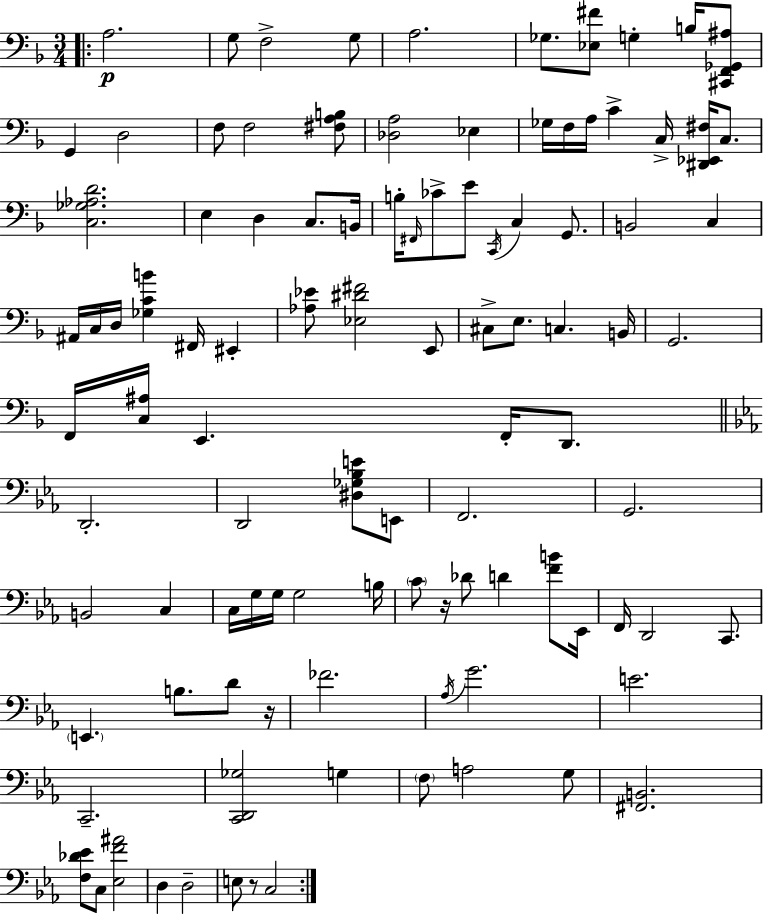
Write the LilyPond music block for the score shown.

{
  \clef bass
  \numericTimeSignature
  \time 3/4
  \key d \minor
  \repeat volta 2 { \bar ".|:" a2.\p | g8 f2-> g8 | a2. | ges8. <ees fis'>8 g4-. b16 <cis, f, ges, ais>8 | \break g,4 d2 | f8 f2 <fis a b>8 | <des a>2 ees4 | ges16 f16 a16 c'4-> c16-> <dis, ees, fis>16 c8. | \break <c ges aes d'>2. | e4 d4 c8. b,16 | b16-. \grace { fis,16 } ces'8-> e'8 \acciaccatura { c,16 } c4 g,8. | b,2 c4 | \break ais,16 c16 d16 <ges c' b'>4 fis,16 eis,4-. | <aes ees'>8 <ees dis' fis'>2 e,8 | cis8-> e8. c4. b,16 | g,2. | \break f,16 <c ais>16 e,4. f,16-. d,8. | \bar "||" \break \key ees \major d,2.-. | d,2 <dis ges bes e'>8 e,8 | f,2. | g,2. | \break b,2 c4 | c16 g16 g16 g2 b16 | \parenthesize c'8 r16 des'8 d'4 <f' b'>8 ees,16 | f,16 d,2 c,8. | \break \parenthesize e,4. b8. d'8 r16 | fes'2. | \acciaccatura { aes16 } g'2. | e'2. | \break c,2.-- | <c, d, ges>2 g4 | \parenthesize f8 a2 g8 | <fis, b,>2. | \break <f des' ees'>8 c8 <ees f' ais'>2 | d4 d2-- | e8 r8 c2 | }
}